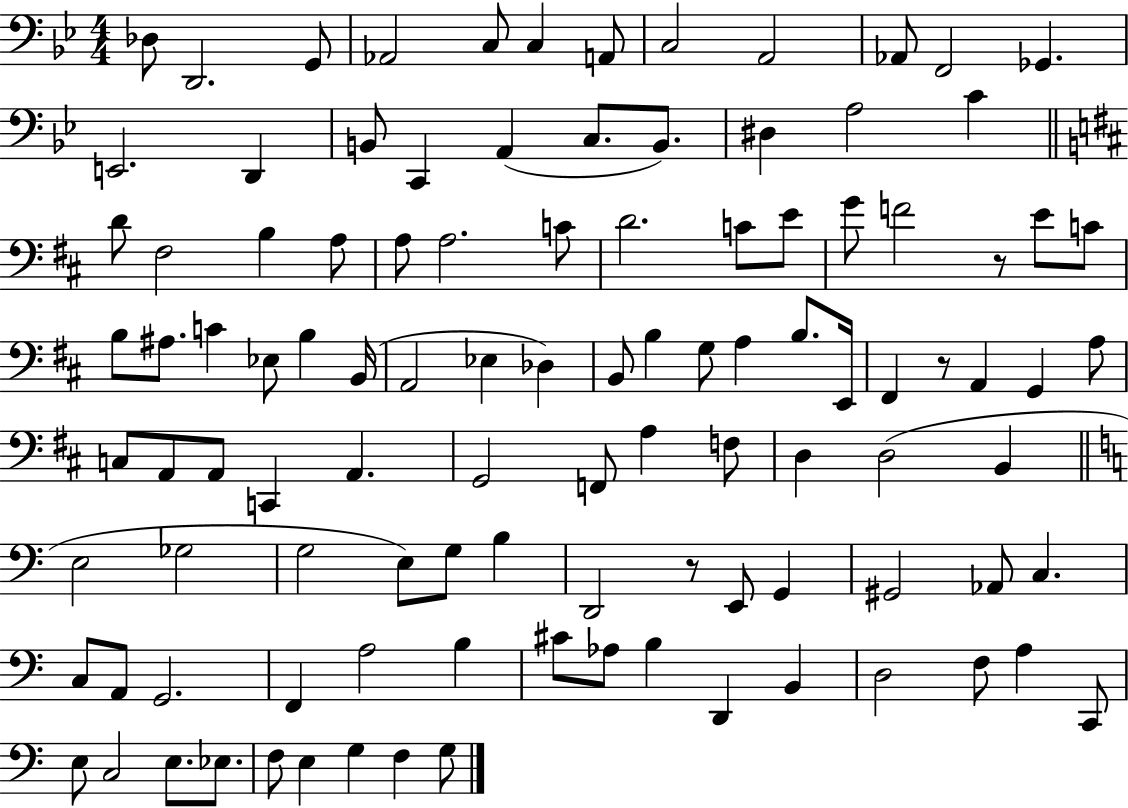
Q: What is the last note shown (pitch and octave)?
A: G3